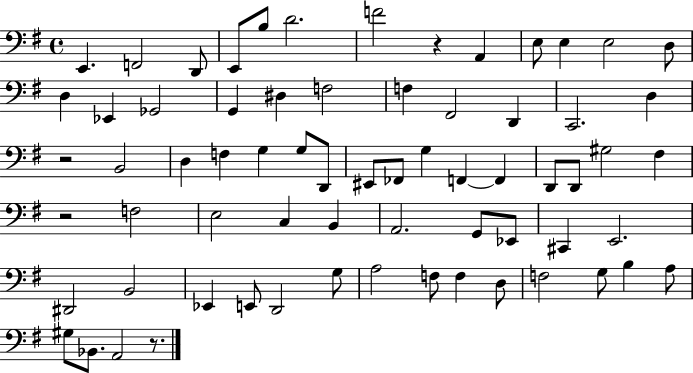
E2/q. F2/h D2/e E2/e B3/e D4/h. F4/h R/q A2/q E3/e E3/q E3/h D3/e D3/q Eb2/q Gb2/h G2/q D#3/q F3/h F3/q F#2/h D2/q C2/h. D3/q R/h B2/h D3/q F3/q G3/q G3/e D2/e E#2/e Fb2/e G3/q F2/q F2/q D2/e D2/e G#3/h F#3/q R/h F3/h E3/h C3/q B2/q A2/h. G2/e Eb2/e C#2/q E2/h. D#2/h B2/h Eb2/q E2/e D2/h G3/e A3/h F3/e F3/q D3/e F3/h G3/e B3/q A3/e G#3/e Bb2/e. A2/h R/e.